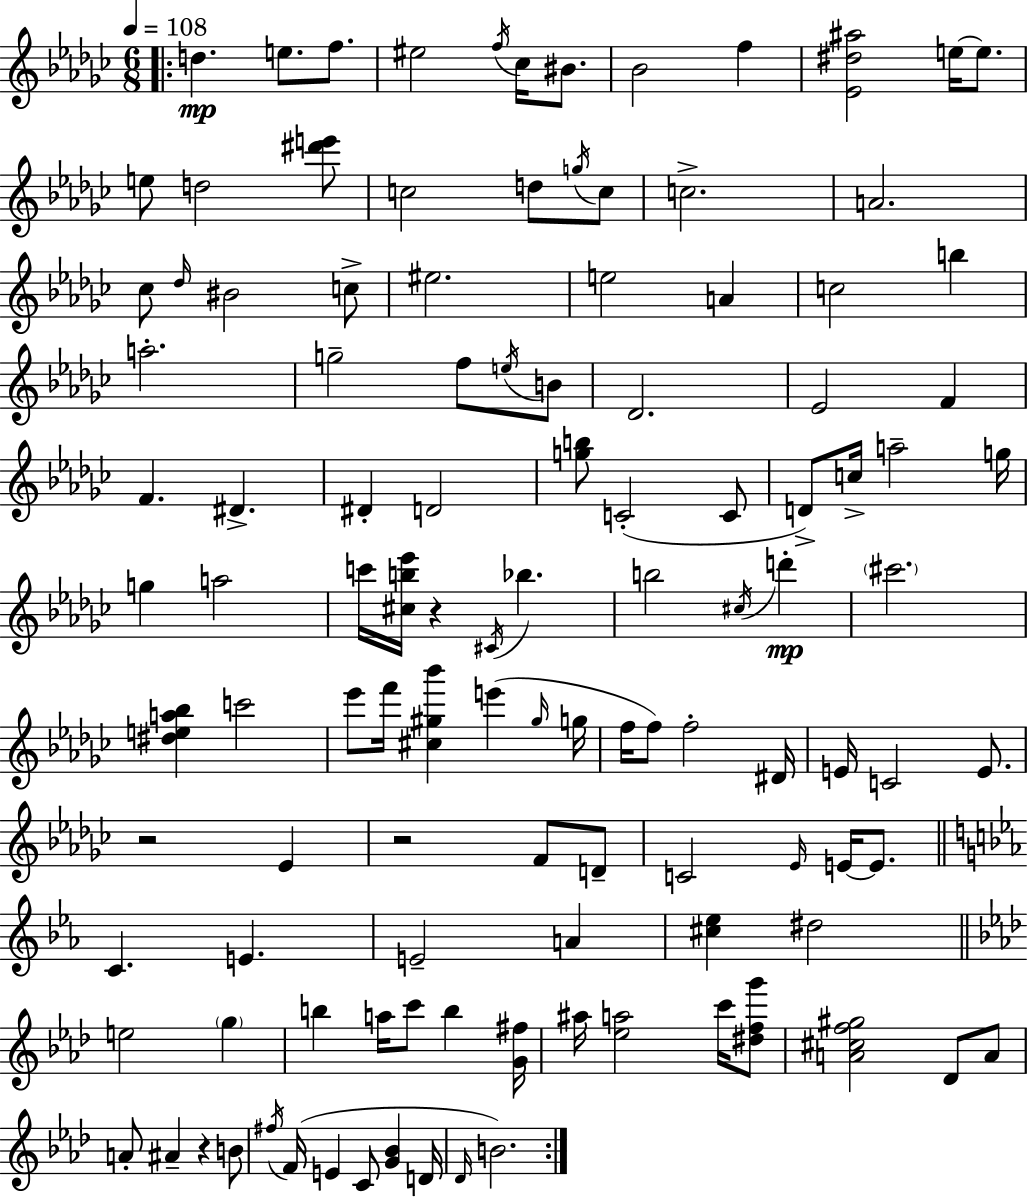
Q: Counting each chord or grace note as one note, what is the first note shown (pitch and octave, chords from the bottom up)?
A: D5